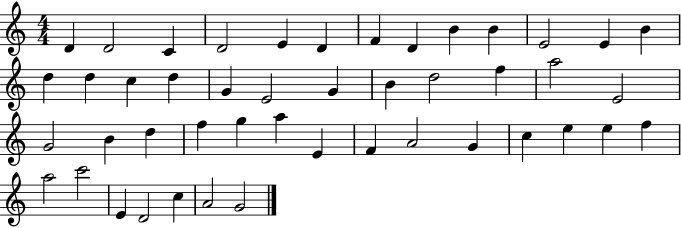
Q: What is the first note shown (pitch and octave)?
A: D4